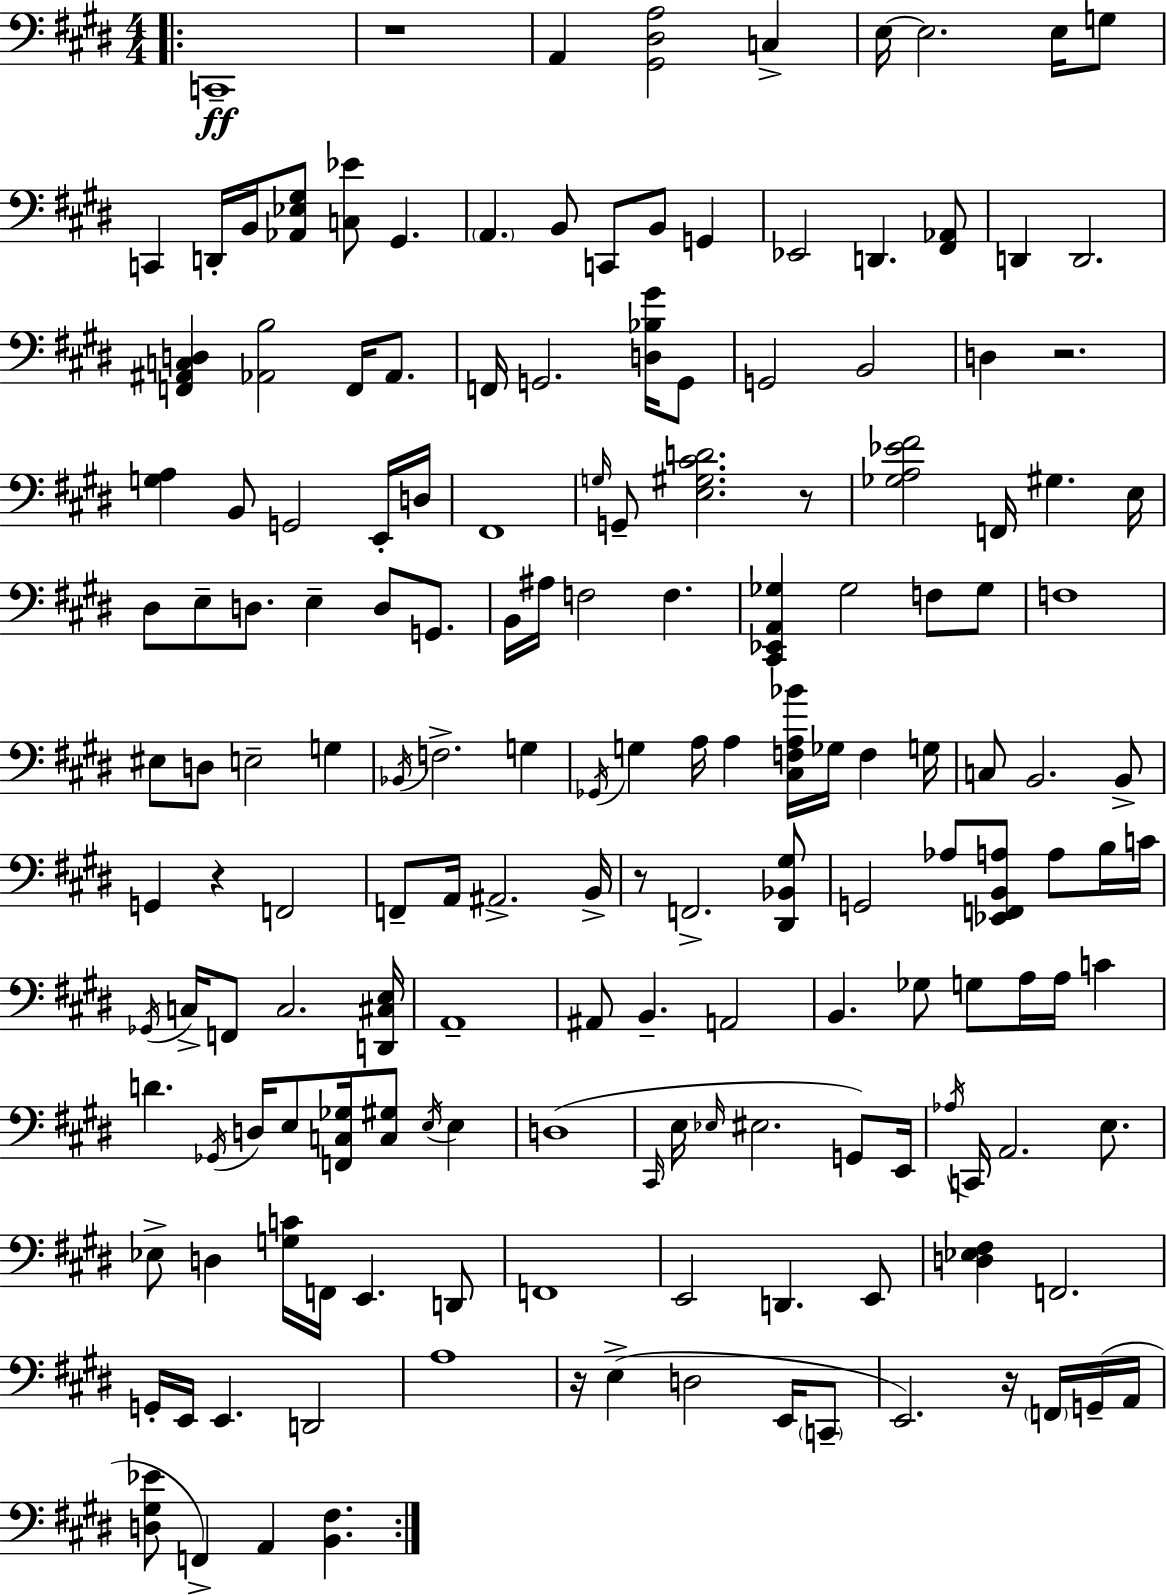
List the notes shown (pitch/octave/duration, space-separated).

C2/w R/w A2/q [G#2,D#3,A3]/h C3/q E3/s E3/h. E3/s G3/e C2/q D2/s B2/s [Ab2,Eb3,G#3]/e [C3,Eb4]/e G#2/q. A2/q. B2/e C2/e B2/e G2/q Eb2/h D2/q. [F#2,Ab2]/e D2/q D2/h. [F2,A#2,C3,D3]/q [Ab2,B3]/h F2/s Ab2/e. F2/s G2/h. [D3,Bb3,G#4]/s G2/e G2/h B2/h D3/q R/h. [G3,A3]/q B2/e G2/h E2/s D3/s F#2/w {G3/s} G2/e [E3,G#3,C#4,D4]/h. R/e [Gb3,A3,Eb4,F#4]/h F2/s G#3/q. E3/s D#3/e E3/e D3/e. E3/q D3/e G2/e. B2/s A#3/s F3/h F3/q. [C#2,Eb2,A2,Gb3]/q Gb3/h F3/e Gb3/e F3/w E#3/e D3/e E3/h G3/q {Bb2/s} F3/h. G3/q {Gb2/s} G3/q A3/s A3/q [C#3,F3,A3,Bb4]/s Gb3/s F3/q G3/s C3/e B2/h. B2/e G2/q R/q F2/h F2/e A2/s A#2/h. B2/s R/e F2/h. [D#2,Bb2,G#3]/e G2/h Ab3/e [Eb2,F2,B2,A3]/e A3/e B3/s C4/s {Gb2/s} C3/s F2/e C3/h. [D2,C#3,E3]/s A2/w A#2/e B2/q. A2/h B2/q. Gb3/e G3/e A3/s A3/s C4/q D4/q. {Gb2/s} D3/s E3/e [F2,C3,Gb3]/s [C3,G#3]/e {E3/s} E3/q D3/w {C#2/s} E3/s {Eb3/s} E#3/h. G2/e E2/s {Ab3/s} C2/s A2/h. E3/e. Eb3/e D3/q [G3,C4]/s F2/s E2/q. D2/e F2/w E2/h D2/q. E2/e [D3,Eb3,F#3]/q F2/h. G2/s E2/s E2/q. D2/h A3/w R/s E3/q D3/h E2/s C2/e E2/h. R/s F2/s G2/s A2/s [D3,G#3,Eb4]/e F2/q A2/q [B2,F#3]/q.